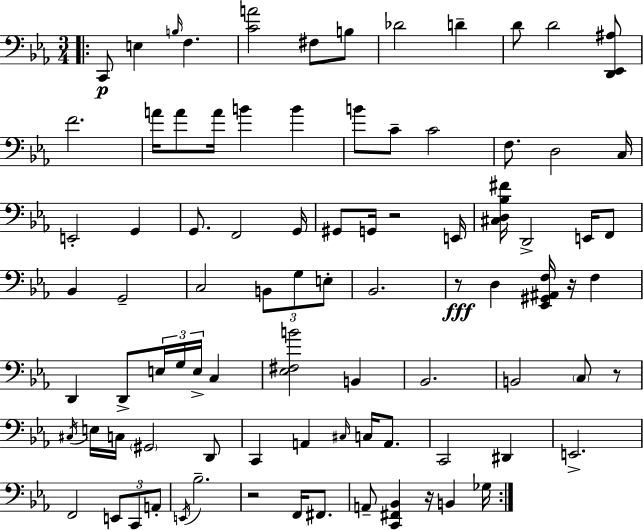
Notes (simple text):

C2/e E3/q {B3/s} F3/q. [C4,A4]/h F#3/e B3/e Db4/h D4/q D4/e D4/h [D2,Eb2,A#3]/e F4/h. A4/s A4/e A4/s B4/q B4/q B4/e C4/e C4/h F3/e. D3/h C3/s E2/h G2/q G2/e. F2/h G2/s G#2/e G2/s R/h E2/s [C#3,D3,Bb3,F#4]/s D2/h E2/s F2/e Bb2/q G2/h C3/h 3(B2/e G3/e E3/e) Bb2/h. R/e D3/q [Eb2,G#2,A#2,F3]/s R/s F3/q D2/q D2/e 3(E3/s G3/s E3/s) C3/q [Eb3,F#3,B4]/h B2/q Bb2/h. B2/h C3/e R/e {C#3/s} E3/s C3/s G#2/h D2/e C2/q A2/q {C#3/s} C3/s A2/e. C2/h D#2/q E2/h. F2/h 3(E2/e C2/e A2/e) {E2/s} Bb3/h. R/h F2/s F#2/e. A2/e [C2,F#2,Bb2]/q R/s B2/q Gb3/s